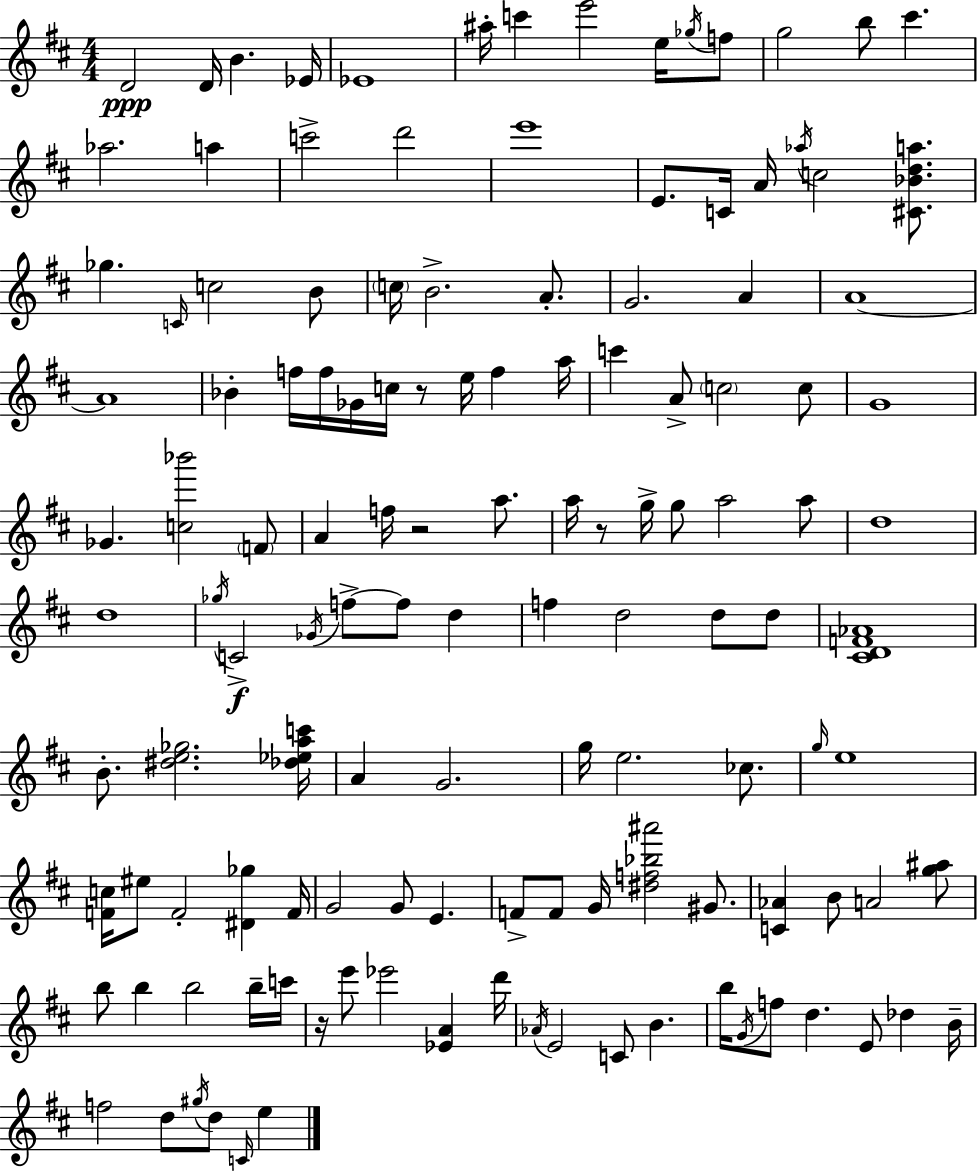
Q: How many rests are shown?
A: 4